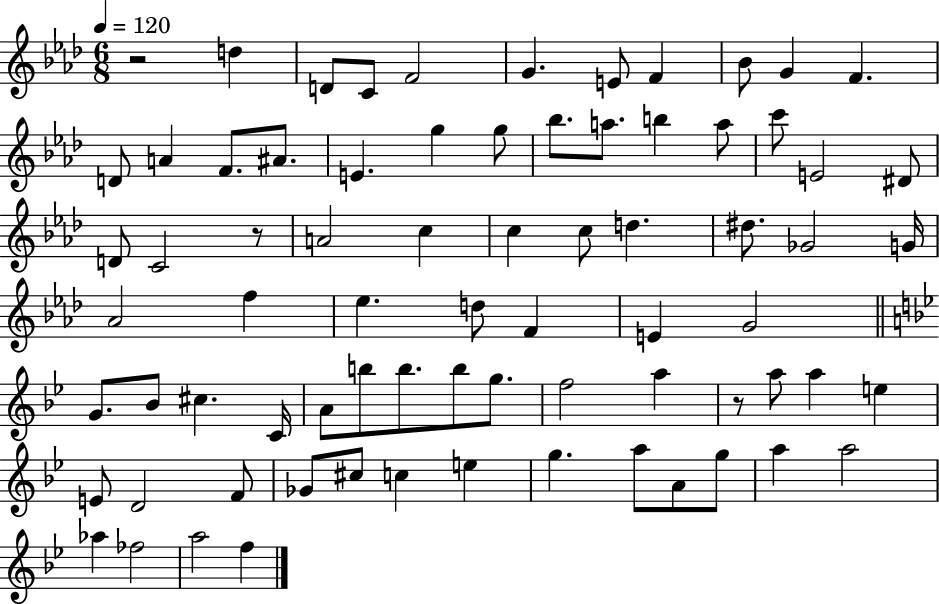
X:1
T:
M:6/8
L:1/8
Q:1/4=120
K:Ab
z4 =d2 | =D C F4 | G3 =E F2 | B G2 F3 |
=D =A2 F3/2 ^A3/2 | =E3 g2 g | b3/2 =a3/2 =b2 =a | c' =E4 ^D |
=D C4 z | =A4 c2 | c2 c =d3 | ^d3/2 _G4 =G/2 |
A4 f2 | e3 =d F2 | =E2 G4 ||
K:Gm
G3/2 B ^c3 =C/2 | A =b =b3/2 =b g3/2 | f4 a2 | z a a2 =e2 |
=E D4 F | _G ^c =c2 =e2 | g3 a A g | a2 a4 |
_a2 _f4 | a4 f2 |]